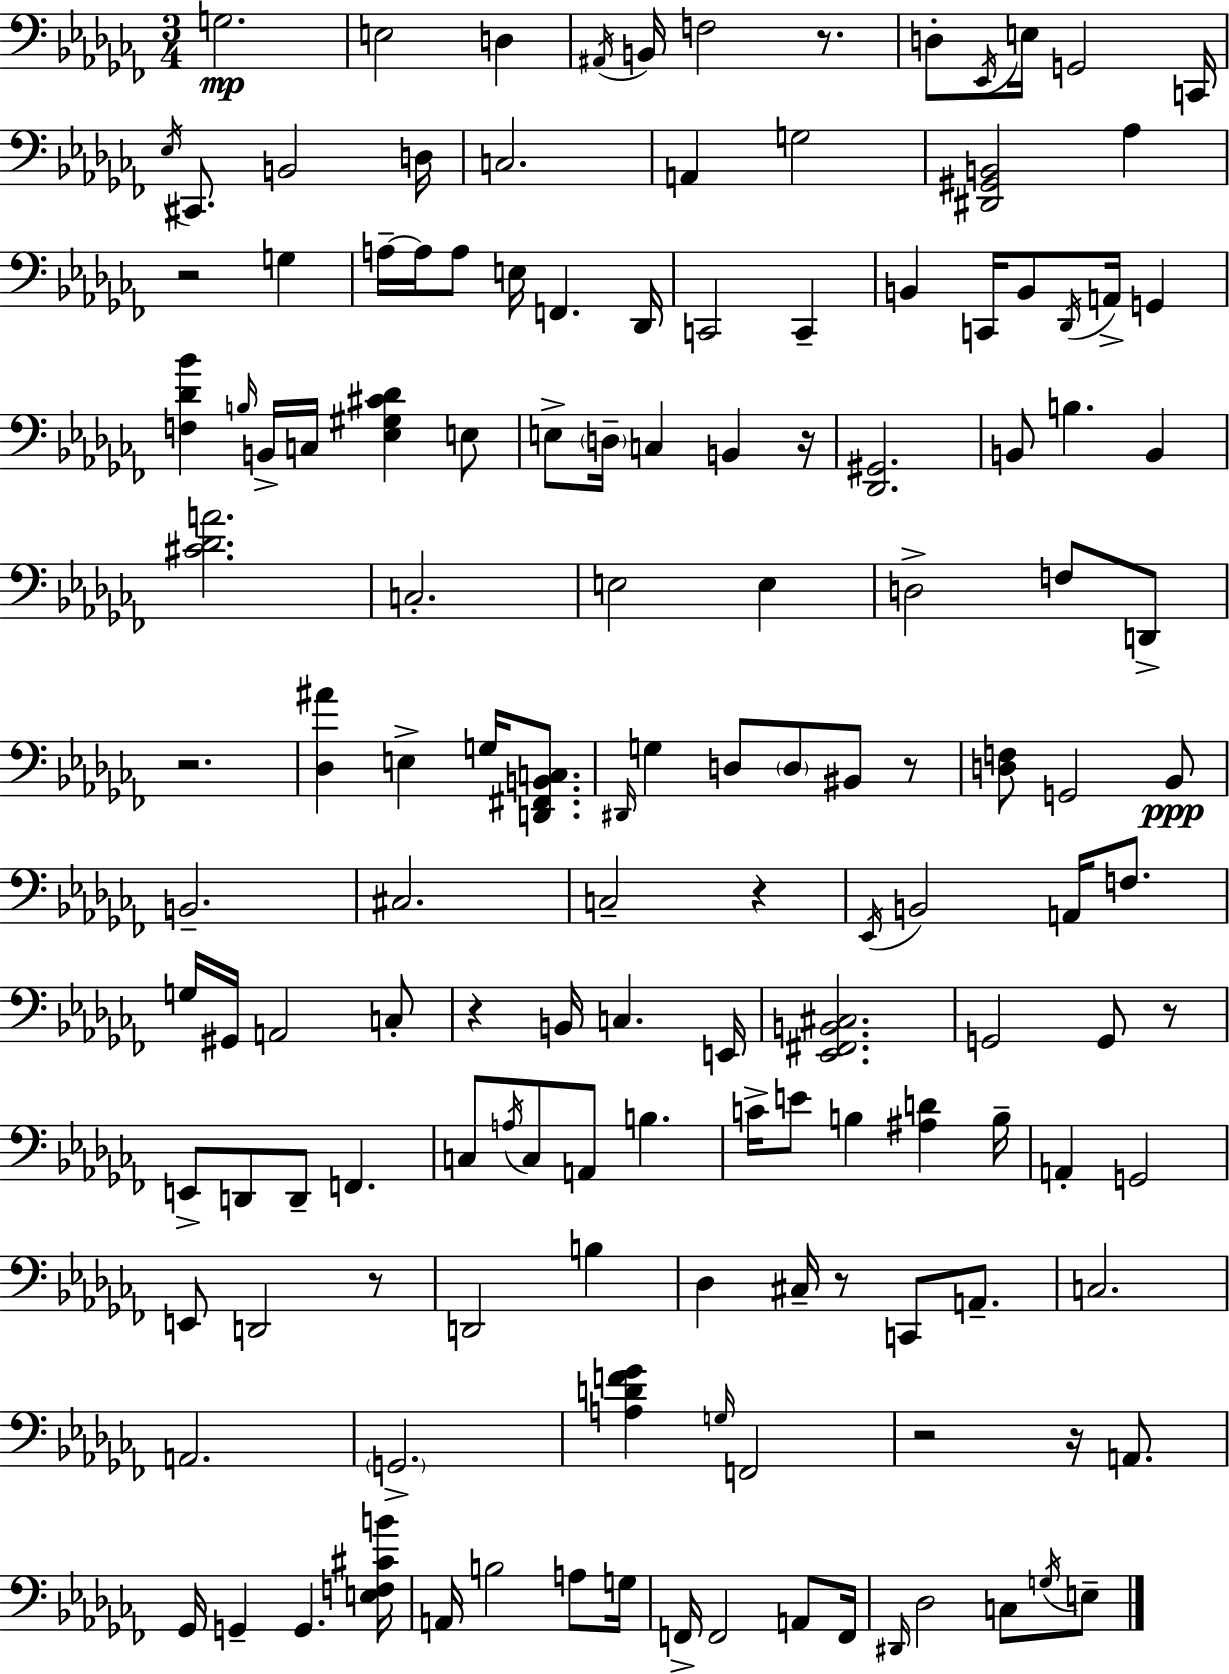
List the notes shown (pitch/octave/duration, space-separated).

G3/h. E3/h D3/q {A#2/s} B2/s F3/h R/e. D3/e {Eb2/s} E3/s G2/h C2/s {Eb3/s} C#2/e. B2/h D3/s C3/h. A2/q G3/h [D#2,G#2,B2]/h Ab3/q R/h G3/q A3/s A3/s A3/e E3/s F2/q. Db2/s C2/h C2/q B2/q C2/s B2/e {Db2/s} A2/s G2/q [F3,Db4,Bb4]/q {B3/s} B2/s C3/s [Eb3,G#3,C#4,Db4]/q E3/e E3/e D3/s C3/q B2/q R/s [Db2,G#2]/h. B2/e B3/q. B2/q [C#4,Db4,A4]/h. C3/h. E3/h E3/q D3/h F3/e D2/e R/h. [Db3,A#4]/q E3/q G3/s [D2,F#2,B2,C3]/e. {D#2/s} G3/q D3/e D3/e B#2/e R/e [D3,F3]/e G2/h Bb2/e B2/h. C#3/h. C3/h R/q {Eb2/s} B2/h A2/s F3/e. G3/s G#2/s A2/h C3/e R/q B2/s C3/q. E2/s [Eb2,F#2,B2,C#3]/h. G2/h G2/e R/e E2/e D2/e D2/e F2/q. C3/e {A3/s} C3/e A2/e B3/q. C4/s E4/e B3/q [A#3,D4]/q B3/s A2/q G2/h E2/e D2/h R/e D2/h B3/q Db3/q C#3/s R/e C2/e A2/e. C3/h. A2/h. G2/h. [A3,D4,F4,Gb4]/q {G3/s} F2/h R/h R/s A2/e. Gb2/s G2/q G2/q. [E3,F3,C#4,B4]/s A2/s B3/h A3/e G3/s F2/s F2/h A2/e F2/s {D#2/s} Db3/h C3/e {G3/s} E3/e